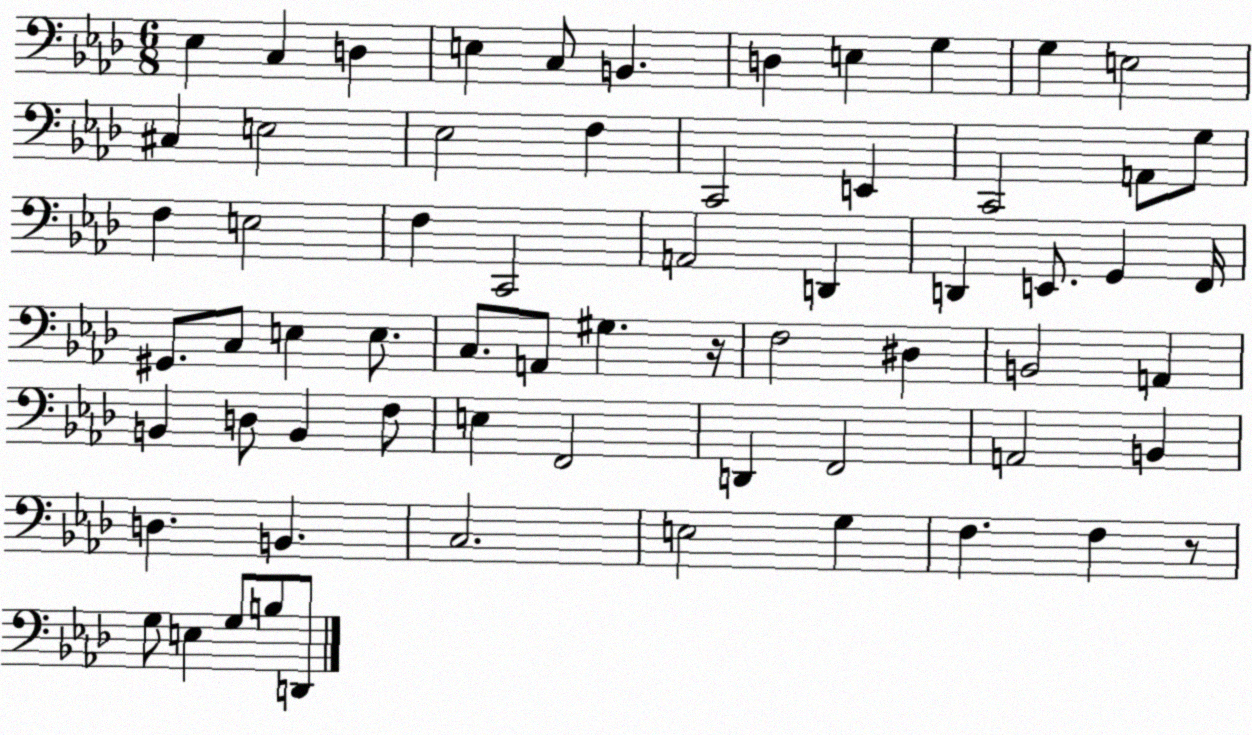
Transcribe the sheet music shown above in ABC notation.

X:1
T:
M:6/8
L:1/8
K:Ab clef=bass
E,2 C,2 =D,2 | =E,2 C, =B,,3 | =D,2 =E,2 G,2 | G,2 =E,4 |
^C,2 =E,4 | E,4 F,2 | C,,4 =E,,2 | C,,4 =A,, G, |
F,2 =E,4 | F,2 C,,4 | =A,,4 =D,,2 | =D,,2 =E,,3/2 G,,2 F,,/2 |
^G,,3/2 C, =E,2 =E,3/2 | C,3/2 =A,, ^G,3 z/2 | F,4 ^D,2 | =B,,4 =A,,2 |
=B,,2 =D, =B,,2 F, | =E,2 F,,4 | =D,,2 F,,4 | =A,,4 =B,,2 |
=D,3 =B,,3 | C,6 | =E,4 G,2 | F,3 F,2 z |
G, =E,2 G, =B, =D,, |]